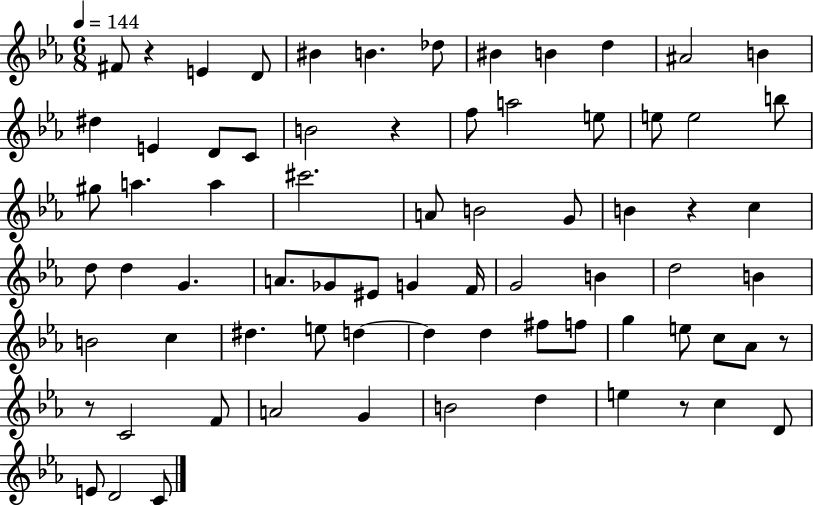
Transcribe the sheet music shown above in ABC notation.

X:1
T:
M:6/8
L:1/8
Q:1/4=144
K:Eb
^F z2 =E2 D | ^B2 =B3 _d | ^B2 =B2 d2 | ^A4 =B2 |
^d2 =E2 =D C | =B4 z2 | f =a4 =e | =e =e4 =b |
^g =a3 =a2 | ^c'6 | =A =B4 G | =B2 z2 c2 |
d d2 G3 | =A3/2 _G ^E =G2 F/2 | G4 =B2 | d4 =B2 |
=B4 c2 | ^d3 =e =d2- | d2 d2 ^f =f | g2 =e c A z |
z C4 F | =A4 G2 | =B4 d2 | =e2 z c2 D |
=E D4 C |]